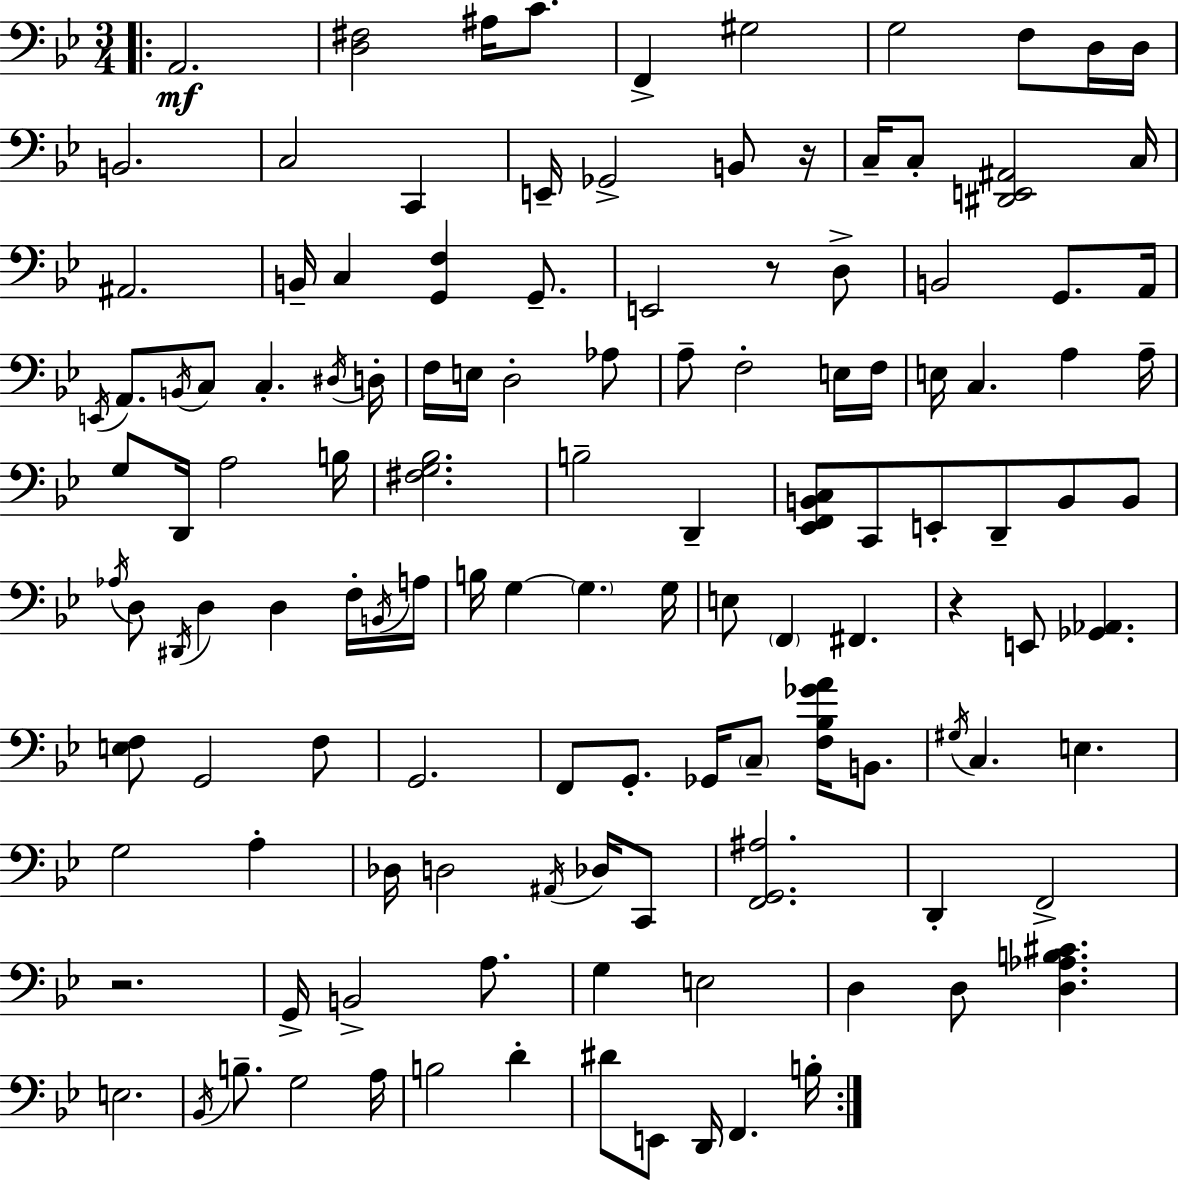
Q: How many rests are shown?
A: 4